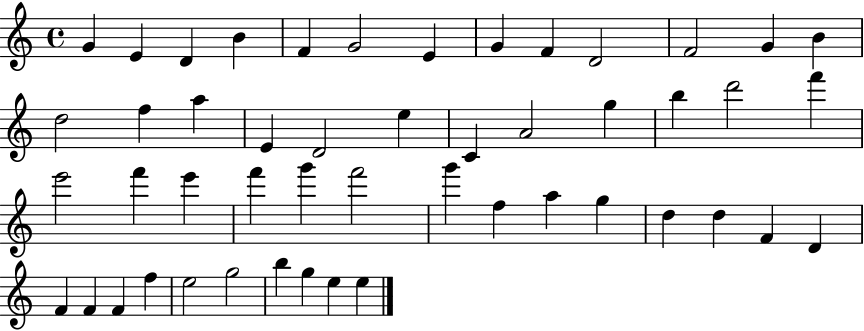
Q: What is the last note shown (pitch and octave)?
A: E5